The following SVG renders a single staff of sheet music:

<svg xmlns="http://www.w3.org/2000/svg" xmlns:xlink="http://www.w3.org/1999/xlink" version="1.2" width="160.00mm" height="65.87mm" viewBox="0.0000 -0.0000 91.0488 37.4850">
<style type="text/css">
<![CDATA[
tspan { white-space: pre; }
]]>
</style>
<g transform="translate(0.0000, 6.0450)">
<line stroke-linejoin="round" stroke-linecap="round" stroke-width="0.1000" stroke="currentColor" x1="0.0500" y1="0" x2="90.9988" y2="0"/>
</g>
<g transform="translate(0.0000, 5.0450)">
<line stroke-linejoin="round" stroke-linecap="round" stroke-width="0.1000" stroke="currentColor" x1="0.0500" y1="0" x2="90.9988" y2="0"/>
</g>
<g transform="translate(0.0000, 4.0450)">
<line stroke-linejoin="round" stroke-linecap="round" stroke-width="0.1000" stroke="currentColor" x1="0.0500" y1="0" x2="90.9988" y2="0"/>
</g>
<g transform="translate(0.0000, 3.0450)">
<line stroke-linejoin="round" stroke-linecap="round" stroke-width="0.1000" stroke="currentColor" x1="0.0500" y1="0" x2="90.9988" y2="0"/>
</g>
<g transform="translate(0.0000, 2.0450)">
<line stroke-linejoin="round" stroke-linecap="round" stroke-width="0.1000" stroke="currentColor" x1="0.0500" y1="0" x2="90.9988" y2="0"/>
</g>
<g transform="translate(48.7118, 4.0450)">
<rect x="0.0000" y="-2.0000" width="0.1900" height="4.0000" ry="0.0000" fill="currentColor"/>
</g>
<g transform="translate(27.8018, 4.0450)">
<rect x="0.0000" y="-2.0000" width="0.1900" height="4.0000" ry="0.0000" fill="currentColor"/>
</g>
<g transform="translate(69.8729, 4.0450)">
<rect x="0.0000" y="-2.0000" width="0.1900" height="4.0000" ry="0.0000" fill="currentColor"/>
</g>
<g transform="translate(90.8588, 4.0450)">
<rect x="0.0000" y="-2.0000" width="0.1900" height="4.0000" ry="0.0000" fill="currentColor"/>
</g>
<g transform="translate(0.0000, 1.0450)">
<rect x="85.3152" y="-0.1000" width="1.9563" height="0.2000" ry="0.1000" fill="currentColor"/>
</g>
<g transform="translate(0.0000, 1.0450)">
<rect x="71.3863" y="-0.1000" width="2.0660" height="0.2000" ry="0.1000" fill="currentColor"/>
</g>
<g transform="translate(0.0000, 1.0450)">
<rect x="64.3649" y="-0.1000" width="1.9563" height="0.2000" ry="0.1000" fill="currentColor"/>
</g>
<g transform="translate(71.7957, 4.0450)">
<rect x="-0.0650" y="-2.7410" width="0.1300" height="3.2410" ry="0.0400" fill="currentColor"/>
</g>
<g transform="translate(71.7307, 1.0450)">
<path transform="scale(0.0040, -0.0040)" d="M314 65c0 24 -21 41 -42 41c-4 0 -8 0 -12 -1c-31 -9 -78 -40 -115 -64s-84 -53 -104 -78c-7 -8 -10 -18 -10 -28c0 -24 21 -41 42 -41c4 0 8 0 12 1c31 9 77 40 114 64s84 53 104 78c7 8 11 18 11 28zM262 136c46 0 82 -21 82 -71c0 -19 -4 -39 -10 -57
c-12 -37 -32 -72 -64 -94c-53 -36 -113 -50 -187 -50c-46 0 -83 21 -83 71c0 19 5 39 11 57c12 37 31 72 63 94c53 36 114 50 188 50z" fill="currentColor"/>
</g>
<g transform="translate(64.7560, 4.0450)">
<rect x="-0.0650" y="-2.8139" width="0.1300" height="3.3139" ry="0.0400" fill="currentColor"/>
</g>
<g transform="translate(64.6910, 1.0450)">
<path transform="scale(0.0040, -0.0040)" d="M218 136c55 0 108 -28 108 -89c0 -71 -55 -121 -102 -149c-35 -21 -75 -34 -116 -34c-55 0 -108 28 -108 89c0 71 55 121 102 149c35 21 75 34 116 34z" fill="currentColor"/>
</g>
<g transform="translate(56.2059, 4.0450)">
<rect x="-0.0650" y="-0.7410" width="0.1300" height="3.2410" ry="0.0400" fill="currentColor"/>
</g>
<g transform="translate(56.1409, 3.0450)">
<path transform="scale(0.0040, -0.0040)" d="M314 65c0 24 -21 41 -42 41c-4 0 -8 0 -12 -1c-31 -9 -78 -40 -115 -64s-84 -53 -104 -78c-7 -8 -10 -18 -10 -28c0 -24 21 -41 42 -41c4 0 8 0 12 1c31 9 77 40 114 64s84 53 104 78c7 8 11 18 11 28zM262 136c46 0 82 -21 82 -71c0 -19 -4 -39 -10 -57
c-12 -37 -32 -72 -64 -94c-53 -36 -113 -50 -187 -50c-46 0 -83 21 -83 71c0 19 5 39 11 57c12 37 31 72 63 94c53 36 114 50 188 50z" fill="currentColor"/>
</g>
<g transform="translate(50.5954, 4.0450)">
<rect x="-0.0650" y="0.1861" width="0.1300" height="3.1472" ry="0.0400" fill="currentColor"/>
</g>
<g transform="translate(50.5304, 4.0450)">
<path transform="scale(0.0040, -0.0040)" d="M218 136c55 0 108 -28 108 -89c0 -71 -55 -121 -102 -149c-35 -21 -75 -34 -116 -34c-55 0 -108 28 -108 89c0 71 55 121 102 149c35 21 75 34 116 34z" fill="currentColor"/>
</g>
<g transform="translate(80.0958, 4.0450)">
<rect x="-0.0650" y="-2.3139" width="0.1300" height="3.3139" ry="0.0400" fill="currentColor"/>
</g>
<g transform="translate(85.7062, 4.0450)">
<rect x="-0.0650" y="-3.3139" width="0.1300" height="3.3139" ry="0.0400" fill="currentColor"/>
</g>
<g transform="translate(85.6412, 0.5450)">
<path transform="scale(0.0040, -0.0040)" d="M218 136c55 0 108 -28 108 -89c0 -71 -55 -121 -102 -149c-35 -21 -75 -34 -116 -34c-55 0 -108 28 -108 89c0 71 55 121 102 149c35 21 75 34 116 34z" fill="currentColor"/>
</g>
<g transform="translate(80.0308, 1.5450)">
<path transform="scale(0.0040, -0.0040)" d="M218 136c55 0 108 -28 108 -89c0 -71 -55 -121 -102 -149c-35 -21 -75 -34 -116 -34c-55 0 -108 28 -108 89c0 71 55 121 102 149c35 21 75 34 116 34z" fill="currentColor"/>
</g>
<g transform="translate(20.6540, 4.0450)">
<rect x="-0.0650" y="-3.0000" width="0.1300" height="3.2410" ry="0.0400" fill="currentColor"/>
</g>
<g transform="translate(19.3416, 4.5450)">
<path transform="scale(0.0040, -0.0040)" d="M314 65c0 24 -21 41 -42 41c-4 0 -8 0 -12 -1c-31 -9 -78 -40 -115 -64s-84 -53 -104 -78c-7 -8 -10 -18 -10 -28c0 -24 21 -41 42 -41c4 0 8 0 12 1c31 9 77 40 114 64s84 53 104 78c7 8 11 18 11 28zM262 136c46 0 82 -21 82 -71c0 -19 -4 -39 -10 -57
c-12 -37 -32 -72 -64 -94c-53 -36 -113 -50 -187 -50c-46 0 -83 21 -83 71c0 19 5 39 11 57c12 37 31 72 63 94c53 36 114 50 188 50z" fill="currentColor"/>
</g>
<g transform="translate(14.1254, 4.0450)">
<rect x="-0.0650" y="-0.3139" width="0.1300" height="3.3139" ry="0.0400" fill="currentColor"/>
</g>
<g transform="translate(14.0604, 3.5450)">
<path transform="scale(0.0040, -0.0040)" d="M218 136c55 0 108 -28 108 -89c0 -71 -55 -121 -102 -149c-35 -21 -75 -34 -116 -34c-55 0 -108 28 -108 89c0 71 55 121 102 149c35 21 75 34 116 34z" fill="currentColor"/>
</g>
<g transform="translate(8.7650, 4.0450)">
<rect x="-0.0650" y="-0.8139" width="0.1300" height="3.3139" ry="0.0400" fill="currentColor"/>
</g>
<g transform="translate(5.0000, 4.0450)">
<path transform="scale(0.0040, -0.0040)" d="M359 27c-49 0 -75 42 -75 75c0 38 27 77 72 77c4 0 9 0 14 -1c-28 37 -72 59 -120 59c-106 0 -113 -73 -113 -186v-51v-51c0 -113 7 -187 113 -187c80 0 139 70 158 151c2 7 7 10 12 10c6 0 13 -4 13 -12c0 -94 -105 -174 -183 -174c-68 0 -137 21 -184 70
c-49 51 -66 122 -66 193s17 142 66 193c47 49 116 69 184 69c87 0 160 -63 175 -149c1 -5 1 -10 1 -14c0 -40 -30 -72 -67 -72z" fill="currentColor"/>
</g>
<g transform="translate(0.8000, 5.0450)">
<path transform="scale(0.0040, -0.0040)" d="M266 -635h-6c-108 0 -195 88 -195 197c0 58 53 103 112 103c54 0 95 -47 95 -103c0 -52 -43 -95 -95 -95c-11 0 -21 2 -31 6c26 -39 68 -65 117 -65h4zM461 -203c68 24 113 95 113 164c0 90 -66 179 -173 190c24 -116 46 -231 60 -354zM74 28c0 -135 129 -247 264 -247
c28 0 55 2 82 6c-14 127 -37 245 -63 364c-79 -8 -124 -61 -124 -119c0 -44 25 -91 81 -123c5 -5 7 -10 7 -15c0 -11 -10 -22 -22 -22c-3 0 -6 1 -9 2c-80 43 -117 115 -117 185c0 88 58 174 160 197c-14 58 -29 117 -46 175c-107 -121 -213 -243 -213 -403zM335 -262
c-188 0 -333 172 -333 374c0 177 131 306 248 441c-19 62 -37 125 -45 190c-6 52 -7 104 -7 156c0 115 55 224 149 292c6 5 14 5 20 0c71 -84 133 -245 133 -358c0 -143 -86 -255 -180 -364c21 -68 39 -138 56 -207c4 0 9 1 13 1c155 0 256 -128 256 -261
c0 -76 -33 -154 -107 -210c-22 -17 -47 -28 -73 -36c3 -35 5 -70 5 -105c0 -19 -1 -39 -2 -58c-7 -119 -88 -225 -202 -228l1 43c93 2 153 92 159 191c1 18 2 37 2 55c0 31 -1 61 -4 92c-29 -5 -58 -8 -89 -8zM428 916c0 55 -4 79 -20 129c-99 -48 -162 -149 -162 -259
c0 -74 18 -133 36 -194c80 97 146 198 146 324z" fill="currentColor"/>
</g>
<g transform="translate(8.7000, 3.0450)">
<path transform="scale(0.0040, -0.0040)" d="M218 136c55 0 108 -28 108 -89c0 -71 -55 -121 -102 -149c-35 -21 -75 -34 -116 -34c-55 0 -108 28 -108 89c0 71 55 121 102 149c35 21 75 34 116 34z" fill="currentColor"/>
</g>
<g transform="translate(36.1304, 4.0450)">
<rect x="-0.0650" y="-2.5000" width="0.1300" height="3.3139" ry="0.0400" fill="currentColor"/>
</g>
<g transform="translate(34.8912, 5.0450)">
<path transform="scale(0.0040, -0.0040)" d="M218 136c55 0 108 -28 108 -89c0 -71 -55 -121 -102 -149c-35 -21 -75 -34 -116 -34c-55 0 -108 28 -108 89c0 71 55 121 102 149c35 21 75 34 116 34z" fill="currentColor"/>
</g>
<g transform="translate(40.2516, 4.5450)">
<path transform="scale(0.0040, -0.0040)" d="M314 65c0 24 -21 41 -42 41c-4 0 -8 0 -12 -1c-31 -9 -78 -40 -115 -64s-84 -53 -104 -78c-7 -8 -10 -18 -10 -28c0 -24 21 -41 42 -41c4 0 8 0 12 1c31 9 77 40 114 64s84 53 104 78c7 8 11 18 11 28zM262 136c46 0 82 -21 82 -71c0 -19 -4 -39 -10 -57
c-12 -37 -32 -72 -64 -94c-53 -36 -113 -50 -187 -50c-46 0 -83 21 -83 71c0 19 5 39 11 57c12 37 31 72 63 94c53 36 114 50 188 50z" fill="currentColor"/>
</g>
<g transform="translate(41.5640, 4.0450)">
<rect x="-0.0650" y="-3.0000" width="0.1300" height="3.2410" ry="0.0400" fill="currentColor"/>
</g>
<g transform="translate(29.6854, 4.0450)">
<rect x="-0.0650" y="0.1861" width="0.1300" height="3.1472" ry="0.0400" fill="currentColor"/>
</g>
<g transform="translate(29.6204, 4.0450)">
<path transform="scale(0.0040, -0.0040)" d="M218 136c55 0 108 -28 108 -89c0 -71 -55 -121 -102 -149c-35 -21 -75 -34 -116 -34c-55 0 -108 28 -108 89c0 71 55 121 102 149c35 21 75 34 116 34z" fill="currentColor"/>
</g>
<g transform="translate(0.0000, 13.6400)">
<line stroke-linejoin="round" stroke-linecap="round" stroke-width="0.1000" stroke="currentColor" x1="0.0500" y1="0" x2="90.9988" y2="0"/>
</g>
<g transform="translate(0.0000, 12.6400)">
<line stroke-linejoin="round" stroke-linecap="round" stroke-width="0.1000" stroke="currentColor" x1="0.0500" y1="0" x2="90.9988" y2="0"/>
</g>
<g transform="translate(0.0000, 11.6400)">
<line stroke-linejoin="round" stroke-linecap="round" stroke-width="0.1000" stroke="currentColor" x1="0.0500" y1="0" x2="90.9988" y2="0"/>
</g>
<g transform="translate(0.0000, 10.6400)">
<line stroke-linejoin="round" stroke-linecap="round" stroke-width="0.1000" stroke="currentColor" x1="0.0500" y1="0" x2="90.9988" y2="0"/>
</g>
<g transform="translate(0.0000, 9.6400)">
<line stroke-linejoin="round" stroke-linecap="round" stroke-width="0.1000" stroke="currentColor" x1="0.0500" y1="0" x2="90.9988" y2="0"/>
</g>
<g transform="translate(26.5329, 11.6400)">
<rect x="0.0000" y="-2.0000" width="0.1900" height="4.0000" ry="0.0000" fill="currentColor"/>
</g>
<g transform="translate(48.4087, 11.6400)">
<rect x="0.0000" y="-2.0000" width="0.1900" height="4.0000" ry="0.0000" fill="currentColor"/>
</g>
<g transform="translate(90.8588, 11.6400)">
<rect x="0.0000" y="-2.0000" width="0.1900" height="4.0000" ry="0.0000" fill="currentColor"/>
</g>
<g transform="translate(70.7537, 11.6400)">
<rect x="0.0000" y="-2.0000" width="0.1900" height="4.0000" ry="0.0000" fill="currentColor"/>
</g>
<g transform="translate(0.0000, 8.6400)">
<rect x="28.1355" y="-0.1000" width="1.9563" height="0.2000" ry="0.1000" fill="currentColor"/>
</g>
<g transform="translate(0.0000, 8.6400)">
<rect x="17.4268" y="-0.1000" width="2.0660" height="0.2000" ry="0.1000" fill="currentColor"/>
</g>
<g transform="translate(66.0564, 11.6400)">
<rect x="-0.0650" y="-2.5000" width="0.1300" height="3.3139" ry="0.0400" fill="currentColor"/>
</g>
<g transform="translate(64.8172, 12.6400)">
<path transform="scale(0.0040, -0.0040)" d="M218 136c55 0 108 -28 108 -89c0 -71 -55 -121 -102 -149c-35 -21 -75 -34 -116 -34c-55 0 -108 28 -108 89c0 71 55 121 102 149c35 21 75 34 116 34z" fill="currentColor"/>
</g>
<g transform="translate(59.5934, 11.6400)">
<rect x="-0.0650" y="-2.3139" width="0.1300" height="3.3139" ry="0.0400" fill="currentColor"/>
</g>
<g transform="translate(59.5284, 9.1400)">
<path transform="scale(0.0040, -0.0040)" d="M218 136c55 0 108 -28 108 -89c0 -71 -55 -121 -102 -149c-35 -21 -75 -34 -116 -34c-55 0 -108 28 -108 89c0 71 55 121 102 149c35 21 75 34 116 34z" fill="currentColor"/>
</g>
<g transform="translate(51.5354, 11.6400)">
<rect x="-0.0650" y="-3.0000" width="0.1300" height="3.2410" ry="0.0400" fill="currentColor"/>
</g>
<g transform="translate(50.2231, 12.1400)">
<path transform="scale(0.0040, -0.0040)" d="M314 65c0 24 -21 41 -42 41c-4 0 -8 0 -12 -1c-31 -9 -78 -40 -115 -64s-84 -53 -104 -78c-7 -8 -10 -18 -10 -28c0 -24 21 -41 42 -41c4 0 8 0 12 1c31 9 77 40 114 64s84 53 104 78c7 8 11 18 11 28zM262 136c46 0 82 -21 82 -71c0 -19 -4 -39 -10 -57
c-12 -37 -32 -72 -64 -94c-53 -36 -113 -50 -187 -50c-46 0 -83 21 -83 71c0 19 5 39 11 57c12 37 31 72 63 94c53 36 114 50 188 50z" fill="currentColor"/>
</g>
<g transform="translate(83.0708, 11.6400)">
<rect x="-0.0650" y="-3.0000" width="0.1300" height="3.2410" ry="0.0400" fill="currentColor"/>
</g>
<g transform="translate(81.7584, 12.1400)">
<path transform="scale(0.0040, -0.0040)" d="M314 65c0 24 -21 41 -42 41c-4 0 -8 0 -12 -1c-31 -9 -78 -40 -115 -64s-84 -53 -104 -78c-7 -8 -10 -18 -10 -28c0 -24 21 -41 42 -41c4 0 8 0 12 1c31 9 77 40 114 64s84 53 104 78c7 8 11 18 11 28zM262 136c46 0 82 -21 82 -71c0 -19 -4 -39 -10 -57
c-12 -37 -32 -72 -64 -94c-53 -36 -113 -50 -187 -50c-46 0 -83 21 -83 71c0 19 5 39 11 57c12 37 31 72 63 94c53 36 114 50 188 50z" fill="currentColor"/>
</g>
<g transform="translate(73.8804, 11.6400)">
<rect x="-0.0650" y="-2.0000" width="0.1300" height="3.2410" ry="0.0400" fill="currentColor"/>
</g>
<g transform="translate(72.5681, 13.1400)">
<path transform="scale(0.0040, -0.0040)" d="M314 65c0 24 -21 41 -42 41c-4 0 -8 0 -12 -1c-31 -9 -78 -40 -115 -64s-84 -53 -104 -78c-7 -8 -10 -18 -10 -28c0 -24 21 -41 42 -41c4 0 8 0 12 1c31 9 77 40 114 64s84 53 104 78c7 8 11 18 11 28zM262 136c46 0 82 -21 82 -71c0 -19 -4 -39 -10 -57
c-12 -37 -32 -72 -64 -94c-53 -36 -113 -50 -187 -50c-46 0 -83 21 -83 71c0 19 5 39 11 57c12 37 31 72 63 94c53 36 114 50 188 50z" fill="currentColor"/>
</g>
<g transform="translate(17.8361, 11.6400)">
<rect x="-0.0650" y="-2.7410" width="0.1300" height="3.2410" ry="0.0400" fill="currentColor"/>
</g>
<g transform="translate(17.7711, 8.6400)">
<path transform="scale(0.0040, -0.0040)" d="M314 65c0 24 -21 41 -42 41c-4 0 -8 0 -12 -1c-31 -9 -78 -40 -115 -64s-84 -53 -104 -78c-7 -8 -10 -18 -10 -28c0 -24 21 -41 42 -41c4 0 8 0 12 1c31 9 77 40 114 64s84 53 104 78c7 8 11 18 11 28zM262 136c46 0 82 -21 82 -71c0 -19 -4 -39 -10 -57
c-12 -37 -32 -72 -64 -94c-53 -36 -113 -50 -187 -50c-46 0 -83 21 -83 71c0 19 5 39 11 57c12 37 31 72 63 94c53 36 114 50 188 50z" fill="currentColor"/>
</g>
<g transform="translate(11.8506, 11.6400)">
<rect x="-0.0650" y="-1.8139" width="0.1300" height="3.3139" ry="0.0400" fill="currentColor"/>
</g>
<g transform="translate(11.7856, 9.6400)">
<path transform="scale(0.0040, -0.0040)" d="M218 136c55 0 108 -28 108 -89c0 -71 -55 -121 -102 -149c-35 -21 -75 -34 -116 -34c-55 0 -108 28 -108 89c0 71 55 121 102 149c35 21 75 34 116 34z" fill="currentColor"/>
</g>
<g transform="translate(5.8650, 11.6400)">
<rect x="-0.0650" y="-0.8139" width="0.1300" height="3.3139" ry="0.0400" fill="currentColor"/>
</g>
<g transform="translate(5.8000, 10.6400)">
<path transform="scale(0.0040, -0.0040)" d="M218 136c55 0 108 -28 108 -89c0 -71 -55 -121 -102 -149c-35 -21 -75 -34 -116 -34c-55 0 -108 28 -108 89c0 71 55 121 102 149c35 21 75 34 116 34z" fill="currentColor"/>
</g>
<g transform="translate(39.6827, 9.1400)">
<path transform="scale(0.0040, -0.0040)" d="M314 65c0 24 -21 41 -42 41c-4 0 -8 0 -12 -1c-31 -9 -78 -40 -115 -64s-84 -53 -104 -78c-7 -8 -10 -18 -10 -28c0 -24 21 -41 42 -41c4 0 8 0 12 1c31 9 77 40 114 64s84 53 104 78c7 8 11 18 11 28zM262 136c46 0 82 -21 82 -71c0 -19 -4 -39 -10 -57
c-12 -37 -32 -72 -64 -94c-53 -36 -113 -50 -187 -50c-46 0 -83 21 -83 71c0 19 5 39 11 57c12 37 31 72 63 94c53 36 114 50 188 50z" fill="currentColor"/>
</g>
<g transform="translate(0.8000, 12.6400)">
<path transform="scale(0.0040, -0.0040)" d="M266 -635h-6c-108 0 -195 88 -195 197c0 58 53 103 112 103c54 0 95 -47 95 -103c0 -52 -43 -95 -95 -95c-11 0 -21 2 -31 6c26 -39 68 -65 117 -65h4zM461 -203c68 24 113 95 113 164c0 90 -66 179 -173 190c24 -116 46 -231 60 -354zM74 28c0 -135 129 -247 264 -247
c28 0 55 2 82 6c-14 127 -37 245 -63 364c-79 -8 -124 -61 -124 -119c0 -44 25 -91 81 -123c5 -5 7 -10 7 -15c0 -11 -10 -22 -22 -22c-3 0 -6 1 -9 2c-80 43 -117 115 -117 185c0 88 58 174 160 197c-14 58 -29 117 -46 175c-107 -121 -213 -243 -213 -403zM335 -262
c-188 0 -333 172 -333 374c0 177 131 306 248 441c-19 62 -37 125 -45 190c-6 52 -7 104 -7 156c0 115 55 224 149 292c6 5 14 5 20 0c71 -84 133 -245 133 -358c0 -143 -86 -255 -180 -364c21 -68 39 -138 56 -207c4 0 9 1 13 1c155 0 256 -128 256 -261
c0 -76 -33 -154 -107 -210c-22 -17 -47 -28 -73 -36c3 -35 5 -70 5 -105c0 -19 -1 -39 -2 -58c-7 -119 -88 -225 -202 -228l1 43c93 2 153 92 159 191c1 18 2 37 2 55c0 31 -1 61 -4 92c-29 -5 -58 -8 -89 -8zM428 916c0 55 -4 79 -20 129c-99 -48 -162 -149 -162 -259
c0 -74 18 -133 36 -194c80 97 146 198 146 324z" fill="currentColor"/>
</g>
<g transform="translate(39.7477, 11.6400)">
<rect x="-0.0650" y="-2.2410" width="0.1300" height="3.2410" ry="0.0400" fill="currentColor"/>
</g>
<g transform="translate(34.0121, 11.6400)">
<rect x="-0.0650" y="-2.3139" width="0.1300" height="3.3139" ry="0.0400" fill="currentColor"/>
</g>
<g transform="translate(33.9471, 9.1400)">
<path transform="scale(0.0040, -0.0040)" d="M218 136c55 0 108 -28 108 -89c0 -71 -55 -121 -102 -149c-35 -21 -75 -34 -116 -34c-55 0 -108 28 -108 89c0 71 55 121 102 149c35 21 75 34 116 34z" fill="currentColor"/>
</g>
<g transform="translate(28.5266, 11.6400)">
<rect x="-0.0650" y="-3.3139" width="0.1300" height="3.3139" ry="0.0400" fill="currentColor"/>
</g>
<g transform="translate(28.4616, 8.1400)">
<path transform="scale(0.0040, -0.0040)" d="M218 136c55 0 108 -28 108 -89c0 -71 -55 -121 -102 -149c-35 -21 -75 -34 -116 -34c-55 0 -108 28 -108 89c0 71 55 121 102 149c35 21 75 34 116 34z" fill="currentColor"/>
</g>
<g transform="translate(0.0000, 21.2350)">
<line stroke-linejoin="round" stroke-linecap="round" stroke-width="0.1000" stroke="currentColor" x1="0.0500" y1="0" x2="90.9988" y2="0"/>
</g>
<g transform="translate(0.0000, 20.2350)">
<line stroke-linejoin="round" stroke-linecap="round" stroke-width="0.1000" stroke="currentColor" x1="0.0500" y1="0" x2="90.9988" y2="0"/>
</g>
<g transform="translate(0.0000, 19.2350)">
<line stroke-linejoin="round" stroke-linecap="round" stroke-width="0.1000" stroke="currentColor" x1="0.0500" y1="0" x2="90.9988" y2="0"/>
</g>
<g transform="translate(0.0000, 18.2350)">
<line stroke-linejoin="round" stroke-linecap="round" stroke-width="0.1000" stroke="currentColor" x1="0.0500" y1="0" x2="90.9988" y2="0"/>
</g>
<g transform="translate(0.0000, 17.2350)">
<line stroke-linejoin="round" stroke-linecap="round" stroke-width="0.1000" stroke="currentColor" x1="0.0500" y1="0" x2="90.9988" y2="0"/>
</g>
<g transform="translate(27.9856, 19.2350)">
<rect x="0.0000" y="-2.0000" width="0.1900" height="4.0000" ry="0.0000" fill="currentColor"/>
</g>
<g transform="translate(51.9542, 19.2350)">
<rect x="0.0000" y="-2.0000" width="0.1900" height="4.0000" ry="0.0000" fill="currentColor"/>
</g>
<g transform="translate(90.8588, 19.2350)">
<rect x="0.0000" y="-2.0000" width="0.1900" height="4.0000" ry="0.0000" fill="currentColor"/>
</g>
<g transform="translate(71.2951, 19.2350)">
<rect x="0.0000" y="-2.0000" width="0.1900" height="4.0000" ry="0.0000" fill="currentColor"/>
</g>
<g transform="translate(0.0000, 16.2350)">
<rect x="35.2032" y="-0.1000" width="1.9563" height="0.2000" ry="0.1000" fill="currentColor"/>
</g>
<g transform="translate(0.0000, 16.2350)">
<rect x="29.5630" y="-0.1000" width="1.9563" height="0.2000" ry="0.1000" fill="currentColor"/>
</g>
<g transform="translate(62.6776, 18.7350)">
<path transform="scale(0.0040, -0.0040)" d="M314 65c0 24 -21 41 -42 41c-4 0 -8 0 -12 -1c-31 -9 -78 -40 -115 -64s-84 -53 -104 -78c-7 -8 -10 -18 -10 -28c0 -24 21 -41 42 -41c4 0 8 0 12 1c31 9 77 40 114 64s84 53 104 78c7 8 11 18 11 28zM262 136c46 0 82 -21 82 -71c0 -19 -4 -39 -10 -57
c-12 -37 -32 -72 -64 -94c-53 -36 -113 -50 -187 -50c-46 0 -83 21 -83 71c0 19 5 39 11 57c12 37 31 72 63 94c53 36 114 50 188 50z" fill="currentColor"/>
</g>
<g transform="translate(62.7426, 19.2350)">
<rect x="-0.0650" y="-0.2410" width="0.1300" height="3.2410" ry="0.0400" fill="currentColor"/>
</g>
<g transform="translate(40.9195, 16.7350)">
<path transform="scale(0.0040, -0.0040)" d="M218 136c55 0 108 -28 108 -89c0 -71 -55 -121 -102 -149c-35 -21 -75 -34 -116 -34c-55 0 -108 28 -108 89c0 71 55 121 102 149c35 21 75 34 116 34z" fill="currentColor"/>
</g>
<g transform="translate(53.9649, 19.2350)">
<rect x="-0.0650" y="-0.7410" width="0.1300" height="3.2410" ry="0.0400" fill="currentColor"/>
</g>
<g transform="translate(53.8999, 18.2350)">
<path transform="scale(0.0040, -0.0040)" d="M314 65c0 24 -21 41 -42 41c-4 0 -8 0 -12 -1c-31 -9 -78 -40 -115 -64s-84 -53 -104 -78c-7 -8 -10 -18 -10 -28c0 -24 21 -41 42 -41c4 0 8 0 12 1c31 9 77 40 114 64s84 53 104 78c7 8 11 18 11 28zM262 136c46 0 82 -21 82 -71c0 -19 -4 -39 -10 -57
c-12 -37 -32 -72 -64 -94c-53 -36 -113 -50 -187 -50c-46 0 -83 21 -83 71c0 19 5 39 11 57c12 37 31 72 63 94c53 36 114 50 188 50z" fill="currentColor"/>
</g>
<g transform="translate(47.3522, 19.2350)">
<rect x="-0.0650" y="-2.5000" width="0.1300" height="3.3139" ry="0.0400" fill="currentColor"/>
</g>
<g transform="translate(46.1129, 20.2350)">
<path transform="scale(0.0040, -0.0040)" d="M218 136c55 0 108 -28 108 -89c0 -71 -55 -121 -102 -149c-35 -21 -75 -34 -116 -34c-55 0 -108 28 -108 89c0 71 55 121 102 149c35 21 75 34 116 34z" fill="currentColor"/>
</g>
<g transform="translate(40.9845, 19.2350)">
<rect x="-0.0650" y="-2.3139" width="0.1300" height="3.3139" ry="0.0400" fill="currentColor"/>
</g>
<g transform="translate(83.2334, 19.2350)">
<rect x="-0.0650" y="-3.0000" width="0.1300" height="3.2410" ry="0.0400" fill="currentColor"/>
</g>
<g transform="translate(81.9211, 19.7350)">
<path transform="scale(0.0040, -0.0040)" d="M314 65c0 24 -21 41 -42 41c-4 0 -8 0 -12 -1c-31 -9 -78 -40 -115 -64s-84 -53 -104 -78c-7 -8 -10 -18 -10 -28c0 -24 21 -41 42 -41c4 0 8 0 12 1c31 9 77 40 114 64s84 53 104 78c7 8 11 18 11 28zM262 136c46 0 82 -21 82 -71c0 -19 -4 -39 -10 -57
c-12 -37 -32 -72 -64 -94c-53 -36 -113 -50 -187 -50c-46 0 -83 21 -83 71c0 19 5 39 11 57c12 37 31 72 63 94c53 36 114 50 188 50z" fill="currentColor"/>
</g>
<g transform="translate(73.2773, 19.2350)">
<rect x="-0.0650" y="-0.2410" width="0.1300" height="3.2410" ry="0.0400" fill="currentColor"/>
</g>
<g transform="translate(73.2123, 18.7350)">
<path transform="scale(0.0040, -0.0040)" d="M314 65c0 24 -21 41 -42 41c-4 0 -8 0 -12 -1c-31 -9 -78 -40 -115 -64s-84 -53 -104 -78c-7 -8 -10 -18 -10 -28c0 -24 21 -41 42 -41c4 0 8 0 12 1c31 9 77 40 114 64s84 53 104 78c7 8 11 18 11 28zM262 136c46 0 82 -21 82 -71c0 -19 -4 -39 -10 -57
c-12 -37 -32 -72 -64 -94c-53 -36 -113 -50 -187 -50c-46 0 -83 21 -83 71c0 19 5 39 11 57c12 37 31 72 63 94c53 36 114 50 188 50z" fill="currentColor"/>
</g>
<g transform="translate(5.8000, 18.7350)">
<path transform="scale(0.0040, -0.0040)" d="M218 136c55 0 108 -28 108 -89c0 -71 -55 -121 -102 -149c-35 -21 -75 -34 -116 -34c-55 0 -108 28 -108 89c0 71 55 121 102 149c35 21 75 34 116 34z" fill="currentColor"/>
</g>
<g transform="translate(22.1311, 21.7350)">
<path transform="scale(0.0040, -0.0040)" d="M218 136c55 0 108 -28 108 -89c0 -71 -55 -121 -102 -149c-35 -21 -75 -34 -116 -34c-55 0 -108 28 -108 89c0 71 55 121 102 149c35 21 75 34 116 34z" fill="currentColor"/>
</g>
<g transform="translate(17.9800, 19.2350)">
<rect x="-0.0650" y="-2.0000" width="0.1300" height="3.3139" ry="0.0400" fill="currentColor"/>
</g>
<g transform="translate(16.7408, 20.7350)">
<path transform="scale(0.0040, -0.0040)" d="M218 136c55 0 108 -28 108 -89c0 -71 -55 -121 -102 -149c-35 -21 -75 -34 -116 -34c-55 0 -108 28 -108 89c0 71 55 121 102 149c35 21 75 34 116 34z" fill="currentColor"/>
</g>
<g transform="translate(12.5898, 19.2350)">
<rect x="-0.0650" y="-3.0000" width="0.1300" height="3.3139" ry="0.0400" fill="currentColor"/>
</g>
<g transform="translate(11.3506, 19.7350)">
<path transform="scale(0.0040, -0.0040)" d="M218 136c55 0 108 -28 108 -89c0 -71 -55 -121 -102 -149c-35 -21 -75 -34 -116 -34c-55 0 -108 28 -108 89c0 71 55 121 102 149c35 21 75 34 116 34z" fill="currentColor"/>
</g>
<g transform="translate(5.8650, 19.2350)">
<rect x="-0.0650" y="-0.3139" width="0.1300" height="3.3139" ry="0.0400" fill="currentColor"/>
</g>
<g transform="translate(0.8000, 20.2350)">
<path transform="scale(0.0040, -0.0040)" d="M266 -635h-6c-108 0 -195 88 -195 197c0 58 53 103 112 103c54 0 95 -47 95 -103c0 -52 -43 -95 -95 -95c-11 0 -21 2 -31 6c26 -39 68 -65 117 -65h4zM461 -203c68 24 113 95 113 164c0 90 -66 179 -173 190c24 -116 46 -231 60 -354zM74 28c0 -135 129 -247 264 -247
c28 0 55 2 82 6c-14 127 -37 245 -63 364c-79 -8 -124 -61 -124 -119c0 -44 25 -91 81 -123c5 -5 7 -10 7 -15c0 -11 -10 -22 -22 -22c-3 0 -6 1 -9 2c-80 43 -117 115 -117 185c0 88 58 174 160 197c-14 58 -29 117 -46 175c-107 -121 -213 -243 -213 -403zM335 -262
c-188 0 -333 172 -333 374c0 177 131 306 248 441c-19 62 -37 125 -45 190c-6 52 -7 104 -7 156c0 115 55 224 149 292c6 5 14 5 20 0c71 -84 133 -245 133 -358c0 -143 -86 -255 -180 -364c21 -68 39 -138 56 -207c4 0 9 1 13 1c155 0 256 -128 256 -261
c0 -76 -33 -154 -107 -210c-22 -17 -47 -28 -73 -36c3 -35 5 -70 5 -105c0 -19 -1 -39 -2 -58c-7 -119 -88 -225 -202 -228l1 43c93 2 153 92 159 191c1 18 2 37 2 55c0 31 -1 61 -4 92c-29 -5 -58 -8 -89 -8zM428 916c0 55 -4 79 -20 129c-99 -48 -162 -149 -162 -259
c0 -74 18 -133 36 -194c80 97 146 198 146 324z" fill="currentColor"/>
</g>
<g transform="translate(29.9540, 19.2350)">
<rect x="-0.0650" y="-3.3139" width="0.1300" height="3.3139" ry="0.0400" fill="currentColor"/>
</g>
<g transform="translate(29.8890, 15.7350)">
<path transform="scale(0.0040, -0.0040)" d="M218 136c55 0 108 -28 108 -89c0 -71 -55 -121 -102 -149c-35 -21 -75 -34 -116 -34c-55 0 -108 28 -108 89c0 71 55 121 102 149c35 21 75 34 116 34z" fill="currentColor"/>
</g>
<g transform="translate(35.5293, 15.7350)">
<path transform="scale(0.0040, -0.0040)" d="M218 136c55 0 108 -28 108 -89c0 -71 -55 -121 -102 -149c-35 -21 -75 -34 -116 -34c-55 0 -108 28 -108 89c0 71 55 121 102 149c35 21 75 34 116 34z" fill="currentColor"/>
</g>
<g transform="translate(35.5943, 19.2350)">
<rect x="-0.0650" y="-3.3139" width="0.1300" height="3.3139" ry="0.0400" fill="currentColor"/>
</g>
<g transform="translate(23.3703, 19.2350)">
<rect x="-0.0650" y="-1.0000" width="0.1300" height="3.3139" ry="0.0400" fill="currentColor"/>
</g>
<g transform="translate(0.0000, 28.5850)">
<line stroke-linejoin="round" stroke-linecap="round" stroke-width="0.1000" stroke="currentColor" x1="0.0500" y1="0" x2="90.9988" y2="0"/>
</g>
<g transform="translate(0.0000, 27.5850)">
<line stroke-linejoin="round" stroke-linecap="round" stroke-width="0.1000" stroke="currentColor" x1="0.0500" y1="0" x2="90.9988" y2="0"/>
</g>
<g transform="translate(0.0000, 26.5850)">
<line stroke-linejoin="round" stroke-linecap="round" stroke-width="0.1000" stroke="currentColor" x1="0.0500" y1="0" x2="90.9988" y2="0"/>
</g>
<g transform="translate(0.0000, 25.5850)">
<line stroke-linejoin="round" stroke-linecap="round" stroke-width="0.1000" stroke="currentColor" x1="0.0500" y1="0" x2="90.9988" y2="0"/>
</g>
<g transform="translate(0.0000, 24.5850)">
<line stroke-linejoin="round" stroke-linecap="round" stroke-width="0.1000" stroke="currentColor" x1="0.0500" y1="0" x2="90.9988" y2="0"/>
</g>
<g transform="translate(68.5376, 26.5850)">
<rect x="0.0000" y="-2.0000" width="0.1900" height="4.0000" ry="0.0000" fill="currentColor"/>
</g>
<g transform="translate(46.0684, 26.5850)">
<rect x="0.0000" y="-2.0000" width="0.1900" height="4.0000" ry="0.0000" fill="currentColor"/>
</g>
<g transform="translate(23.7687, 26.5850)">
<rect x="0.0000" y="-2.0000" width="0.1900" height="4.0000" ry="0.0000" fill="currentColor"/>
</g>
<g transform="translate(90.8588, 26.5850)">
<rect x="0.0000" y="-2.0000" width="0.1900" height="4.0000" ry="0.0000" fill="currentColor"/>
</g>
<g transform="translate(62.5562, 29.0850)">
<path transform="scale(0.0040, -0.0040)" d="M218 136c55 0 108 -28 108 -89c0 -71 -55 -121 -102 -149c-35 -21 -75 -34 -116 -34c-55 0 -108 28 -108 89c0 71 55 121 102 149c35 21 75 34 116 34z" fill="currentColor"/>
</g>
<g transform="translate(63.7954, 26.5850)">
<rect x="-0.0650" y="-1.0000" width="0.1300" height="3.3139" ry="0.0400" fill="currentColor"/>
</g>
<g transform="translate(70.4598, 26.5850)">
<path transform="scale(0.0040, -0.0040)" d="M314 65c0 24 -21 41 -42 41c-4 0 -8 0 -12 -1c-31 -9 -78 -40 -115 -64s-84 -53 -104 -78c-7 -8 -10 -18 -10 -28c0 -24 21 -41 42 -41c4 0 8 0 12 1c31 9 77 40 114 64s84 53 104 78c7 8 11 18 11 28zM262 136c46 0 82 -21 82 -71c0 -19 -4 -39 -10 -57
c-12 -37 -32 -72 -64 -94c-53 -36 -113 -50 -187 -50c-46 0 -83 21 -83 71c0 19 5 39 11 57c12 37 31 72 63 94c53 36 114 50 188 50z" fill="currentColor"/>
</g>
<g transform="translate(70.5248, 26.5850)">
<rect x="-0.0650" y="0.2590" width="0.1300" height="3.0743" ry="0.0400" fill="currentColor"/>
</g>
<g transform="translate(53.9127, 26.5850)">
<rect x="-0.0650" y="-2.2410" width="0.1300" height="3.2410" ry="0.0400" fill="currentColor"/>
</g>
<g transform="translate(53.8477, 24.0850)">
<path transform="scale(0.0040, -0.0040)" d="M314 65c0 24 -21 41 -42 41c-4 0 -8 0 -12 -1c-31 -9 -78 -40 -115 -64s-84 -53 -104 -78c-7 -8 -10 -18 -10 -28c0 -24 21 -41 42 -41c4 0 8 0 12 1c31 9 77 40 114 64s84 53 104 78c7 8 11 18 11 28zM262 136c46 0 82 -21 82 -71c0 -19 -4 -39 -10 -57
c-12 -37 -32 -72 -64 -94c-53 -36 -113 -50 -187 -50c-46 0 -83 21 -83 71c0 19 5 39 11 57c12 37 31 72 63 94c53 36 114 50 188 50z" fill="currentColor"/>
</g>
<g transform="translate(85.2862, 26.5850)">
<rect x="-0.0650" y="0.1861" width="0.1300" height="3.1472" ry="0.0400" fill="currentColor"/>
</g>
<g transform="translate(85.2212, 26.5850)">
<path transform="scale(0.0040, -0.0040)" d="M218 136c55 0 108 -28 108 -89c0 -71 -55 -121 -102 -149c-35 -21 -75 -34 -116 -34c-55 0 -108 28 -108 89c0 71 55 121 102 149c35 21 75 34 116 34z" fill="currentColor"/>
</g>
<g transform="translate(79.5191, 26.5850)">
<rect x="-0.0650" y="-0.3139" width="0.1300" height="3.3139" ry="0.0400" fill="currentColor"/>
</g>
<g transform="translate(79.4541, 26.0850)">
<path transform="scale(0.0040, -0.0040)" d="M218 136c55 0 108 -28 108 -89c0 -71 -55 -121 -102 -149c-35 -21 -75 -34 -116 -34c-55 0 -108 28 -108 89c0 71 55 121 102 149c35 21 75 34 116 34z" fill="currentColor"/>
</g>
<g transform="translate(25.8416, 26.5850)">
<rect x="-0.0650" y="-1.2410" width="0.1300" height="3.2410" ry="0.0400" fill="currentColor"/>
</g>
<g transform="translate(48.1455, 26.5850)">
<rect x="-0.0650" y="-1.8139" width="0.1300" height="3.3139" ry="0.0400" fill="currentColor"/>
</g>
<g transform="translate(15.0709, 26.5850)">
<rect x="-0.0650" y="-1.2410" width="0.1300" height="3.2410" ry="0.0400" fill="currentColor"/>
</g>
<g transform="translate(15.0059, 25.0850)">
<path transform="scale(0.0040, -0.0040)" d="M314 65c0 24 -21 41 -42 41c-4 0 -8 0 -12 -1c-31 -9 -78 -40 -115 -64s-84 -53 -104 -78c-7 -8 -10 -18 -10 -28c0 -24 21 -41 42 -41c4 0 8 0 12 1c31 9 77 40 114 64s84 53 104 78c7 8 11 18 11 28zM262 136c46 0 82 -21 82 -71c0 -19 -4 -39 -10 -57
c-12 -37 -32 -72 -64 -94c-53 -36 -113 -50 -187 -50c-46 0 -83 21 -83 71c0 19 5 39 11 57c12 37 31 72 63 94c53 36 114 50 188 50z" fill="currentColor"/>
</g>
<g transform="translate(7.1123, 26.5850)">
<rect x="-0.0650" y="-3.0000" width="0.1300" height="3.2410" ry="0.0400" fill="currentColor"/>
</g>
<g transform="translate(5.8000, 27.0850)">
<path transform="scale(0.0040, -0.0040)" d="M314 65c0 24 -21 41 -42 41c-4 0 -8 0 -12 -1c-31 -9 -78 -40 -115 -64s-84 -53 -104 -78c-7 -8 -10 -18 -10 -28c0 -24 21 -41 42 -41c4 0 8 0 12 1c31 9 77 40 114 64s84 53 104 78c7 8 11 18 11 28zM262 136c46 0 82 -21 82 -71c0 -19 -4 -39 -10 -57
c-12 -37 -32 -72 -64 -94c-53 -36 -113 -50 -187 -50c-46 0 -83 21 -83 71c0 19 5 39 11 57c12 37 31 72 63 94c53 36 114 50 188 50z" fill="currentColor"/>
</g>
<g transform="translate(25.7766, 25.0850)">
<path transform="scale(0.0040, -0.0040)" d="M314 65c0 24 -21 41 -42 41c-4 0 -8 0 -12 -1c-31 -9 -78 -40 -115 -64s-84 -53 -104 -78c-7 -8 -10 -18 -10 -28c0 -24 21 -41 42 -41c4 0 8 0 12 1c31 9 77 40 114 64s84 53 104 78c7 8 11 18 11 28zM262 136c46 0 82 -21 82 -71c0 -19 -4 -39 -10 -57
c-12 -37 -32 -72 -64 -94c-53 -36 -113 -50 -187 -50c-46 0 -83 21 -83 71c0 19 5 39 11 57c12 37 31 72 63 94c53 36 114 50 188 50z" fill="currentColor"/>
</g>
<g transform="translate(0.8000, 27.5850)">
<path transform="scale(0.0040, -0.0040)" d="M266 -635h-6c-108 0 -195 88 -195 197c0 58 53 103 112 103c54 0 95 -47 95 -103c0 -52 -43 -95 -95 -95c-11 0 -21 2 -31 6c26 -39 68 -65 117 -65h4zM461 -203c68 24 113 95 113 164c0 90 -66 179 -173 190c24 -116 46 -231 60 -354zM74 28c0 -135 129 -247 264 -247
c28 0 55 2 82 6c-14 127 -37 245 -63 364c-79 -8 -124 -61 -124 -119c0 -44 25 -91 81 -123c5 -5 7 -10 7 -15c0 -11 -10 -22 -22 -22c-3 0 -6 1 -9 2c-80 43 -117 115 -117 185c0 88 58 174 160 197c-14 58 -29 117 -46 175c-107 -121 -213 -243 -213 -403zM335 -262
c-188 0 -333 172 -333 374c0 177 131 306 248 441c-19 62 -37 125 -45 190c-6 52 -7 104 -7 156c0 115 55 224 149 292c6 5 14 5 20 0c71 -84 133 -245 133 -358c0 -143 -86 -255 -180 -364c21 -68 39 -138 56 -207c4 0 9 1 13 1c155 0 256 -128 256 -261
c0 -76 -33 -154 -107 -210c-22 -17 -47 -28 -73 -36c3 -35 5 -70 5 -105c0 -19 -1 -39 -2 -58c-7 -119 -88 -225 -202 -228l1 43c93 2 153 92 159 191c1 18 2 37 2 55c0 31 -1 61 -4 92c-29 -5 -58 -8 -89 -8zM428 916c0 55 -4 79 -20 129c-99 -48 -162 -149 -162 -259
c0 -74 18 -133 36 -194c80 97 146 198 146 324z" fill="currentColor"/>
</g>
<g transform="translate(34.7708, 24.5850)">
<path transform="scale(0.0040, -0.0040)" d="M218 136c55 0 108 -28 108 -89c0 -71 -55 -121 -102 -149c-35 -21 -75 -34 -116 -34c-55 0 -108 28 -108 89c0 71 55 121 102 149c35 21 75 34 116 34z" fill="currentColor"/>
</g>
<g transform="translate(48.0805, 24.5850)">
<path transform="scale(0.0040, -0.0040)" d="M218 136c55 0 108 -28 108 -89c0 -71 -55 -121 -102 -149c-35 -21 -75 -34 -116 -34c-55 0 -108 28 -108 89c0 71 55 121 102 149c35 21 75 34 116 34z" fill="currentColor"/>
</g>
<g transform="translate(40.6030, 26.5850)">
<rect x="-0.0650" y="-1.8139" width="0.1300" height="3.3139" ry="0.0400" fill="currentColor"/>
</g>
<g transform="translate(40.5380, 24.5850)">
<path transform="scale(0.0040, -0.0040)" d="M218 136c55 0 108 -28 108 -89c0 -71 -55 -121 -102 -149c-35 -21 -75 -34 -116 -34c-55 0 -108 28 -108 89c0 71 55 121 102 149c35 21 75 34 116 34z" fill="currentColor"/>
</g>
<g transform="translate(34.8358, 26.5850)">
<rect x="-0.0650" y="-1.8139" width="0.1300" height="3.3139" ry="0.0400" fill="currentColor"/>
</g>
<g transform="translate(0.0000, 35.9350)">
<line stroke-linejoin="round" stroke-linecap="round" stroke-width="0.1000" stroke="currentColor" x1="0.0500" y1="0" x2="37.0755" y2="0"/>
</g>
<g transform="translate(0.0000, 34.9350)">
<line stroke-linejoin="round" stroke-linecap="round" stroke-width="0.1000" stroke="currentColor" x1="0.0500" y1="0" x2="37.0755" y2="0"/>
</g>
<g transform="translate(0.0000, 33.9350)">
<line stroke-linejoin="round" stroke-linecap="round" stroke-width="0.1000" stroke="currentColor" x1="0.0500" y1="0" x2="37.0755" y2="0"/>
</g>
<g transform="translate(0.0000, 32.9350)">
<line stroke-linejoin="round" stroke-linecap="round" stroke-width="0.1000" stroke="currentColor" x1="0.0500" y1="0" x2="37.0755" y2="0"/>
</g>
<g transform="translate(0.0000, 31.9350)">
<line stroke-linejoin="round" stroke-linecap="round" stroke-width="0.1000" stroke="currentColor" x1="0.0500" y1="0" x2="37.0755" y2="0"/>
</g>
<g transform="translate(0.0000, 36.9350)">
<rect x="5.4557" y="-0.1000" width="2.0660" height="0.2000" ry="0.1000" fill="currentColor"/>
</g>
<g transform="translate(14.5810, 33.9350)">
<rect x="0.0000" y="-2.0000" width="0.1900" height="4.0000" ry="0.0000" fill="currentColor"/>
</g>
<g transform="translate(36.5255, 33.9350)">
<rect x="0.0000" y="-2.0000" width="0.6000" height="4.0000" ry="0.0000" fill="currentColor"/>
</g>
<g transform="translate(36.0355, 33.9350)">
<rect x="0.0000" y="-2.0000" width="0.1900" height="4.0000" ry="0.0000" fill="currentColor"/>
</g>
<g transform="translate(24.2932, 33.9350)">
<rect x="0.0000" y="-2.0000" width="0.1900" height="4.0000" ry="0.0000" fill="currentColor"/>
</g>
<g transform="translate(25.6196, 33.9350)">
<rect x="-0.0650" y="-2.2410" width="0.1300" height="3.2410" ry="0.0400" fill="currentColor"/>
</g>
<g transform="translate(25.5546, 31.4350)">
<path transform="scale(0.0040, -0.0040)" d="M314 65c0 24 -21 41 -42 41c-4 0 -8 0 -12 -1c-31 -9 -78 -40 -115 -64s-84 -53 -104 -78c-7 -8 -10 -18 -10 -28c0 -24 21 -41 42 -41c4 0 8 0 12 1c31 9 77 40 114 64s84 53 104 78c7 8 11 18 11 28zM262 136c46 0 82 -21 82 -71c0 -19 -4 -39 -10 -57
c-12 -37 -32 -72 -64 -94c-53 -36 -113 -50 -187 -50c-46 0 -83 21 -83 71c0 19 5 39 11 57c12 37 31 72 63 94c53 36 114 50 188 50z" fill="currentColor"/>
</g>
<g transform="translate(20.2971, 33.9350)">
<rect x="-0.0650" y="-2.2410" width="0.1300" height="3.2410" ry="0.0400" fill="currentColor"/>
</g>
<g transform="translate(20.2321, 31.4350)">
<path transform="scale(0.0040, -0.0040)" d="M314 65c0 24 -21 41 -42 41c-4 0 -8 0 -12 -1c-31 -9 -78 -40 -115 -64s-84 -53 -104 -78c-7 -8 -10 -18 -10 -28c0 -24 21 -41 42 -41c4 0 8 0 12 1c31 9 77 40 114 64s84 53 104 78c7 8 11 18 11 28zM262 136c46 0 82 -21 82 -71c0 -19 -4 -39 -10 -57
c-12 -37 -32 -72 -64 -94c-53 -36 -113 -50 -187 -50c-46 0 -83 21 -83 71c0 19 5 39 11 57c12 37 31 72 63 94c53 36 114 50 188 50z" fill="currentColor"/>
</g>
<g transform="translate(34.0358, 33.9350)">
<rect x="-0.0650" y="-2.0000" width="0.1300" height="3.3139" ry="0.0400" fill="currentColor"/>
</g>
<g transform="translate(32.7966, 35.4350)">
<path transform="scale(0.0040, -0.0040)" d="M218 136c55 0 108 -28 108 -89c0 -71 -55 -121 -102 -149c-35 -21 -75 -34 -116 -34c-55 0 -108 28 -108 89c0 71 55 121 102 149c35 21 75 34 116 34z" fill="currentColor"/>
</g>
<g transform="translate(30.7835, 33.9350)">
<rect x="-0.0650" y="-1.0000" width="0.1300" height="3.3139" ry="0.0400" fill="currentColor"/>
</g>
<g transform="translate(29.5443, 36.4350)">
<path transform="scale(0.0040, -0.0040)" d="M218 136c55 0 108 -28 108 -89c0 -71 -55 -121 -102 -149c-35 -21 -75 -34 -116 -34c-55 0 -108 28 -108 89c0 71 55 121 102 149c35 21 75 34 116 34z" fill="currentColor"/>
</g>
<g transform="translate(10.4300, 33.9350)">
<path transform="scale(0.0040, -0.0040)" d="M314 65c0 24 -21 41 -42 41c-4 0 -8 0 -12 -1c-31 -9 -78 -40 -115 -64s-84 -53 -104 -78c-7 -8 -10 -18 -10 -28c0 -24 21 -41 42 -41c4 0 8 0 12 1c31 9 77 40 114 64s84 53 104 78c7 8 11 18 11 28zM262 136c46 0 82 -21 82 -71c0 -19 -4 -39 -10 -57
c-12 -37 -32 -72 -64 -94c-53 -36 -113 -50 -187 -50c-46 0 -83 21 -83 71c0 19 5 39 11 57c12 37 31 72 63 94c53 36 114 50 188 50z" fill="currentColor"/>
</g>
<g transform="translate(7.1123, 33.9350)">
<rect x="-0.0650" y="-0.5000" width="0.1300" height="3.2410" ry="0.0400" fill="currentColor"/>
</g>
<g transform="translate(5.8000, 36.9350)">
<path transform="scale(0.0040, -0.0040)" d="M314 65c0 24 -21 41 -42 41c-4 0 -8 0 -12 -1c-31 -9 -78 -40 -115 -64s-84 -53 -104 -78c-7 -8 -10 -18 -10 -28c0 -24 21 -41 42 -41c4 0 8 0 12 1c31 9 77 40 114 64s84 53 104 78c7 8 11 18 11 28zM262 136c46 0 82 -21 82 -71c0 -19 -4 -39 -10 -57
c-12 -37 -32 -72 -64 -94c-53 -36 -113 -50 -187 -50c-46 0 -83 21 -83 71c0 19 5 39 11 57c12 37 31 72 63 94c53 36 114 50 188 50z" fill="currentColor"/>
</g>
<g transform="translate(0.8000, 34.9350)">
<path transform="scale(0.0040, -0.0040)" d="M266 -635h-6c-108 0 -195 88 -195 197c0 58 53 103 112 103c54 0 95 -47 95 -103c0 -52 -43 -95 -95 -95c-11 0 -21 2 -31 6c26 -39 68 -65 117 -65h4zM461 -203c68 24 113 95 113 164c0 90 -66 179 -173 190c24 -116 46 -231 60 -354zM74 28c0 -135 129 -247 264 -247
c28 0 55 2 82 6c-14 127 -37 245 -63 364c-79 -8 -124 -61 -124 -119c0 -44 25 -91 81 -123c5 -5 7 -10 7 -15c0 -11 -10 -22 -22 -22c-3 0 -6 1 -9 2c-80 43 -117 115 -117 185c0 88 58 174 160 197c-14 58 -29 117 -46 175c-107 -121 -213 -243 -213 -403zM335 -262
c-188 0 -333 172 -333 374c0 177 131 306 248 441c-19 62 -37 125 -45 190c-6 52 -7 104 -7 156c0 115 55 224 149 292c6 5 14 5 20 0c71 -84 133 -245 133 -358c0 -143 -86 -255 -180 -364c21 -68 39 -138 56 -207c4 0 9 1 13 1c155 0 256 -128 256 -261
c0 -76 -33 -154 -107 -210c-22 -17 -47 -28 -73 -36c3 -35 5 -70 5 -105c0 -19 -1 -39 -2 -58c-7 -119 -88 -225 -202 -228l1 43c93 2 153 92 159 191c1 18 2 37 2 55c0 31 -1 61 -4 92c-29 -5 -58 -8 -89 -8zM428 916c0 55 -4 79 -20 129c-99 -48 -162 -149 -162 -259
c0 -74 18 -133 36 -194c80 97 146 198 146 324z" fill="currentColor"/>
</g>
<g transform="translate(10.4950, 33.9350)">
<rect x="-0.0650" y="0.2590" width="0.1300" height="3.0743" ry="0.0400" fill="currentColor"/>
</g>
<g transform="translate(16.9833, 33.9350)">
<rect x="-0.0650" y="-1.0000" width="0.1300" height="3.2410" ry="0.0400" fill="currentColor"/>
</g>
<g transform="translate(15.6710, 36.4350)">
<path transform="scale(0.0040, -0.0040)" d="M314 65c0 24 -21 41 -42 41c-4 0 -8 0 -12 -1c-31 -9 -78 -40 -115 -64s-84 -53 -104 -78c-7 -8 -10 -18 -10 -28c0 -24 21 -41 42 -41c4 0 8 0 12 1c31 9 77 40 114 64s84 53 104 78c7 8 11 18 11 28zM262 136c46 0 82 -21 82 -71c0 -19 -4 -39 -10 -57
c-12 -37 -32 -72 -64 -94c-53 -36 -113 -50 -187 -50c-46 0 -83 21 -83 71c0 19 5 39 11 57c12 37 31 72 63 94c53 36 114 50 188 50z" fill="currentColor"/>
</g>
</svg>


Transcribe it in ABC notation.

X:1
T:
M:C
L:1/8
K:C
d2 c2 A4 | B2 G2 A4 | B2 d4 a2 | a4 g2 b2 |
d2 f2 a4 | b2 g2 g4 | A4 g2 G2 | F4 A4 |
c2 A2 F2 D2 | b2 b2 g2 G2 | d4 c4 | c4 A4 |
A4 e4 | e4 f2 f2 | f2 g4 D2 | B4 c2 B2 |
C4 B4 | D4 g4 | g4 D2 F2 |]